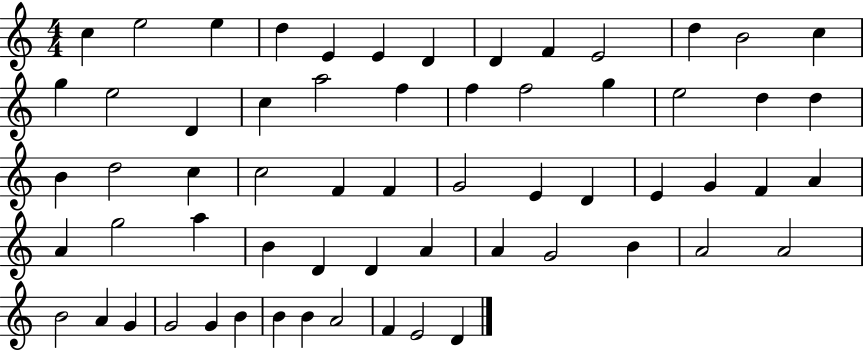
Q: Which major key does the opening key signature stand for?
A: C major